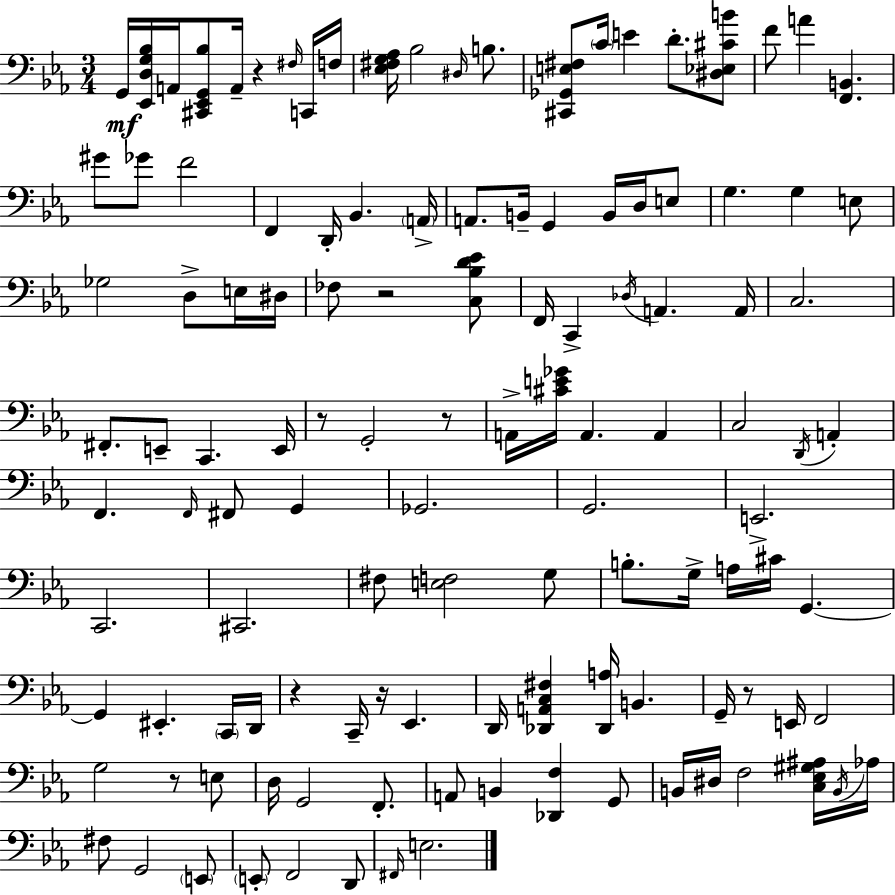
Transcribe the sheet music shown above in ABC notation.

X:1
T:
M:3/4
L:1/8
K:Cm clef=bass
!mf!G,,/2 [E,,D,G,B,]/2 =A,,/2 [^C,,E,,G,,B,] !tenuto!=A,,/2 z2 {^F,/2} =C,,/2 =F,/2 | [E,^F,G,A,]/2 B,4 {^D,/2} =B,3/2 | [^C,,_G,,=E,^F,] =C/2 =E2 .D3/2 [^D,_E,^C=B] | F =A2 [F,,=B,,]3 |
^G _G F4 | F,,2 .D,,/2 B,,3 !accent!=A,,/2 | =A,,3/2 !tenuto!=B,,/2 G,,2 =B,,/2 D,/2 =E, | G,3 G,2 =E, |
_G,4 !accent!D, =E,/2 ^D,/2 | _F, z4 [C,B,DE] | F,,/2 !accent!C,,2 {/_D,/2} =A,,3 =A,,/2 | C,6 |
.^F,,3/2 !tenuto!=E,, C,,3 =E,,/2 | z .G,,4 z | !accent!=A,,/2 [^C=E_G]/2 =A,,3 =A,,2 | C,4 {/D,,/2} .=A,,2 |
F,,3 {F,,/2} ^F,, G,,2 | _G,,6 | G,,6 | !accent!=E,,6 |
C,,6 | ^C,,6 | ^F, [=E,=F,]4 G, | .=B,3/2 !accent!G,/2 =A,/2 ^C/2 G,,3- |
G,,2 .^E,,3 C,,/2 D,,/2 | z2 !tenuto!C,,/2 z/2 E,,3 | D,,/2 [_D,,=A,,C,^F,]2 [_D,,=A,]/2 =B,,3 | !tenuto!G,,/2 z =E,,/2 F,,4 |
G,4 z =E, | D,/2 G,,4 .F,,3/2 | =A,, =B,,2 [_D,,F,]2 G,, | =B,,/2 ^D,/2 F,4 [C,E,^G,^A,]/2 {/=B,,/2} _A,/2 |
^F, G,,4 =E,, | .=E,, F,,4 D,, | {^F,,/2} =E,6 |]